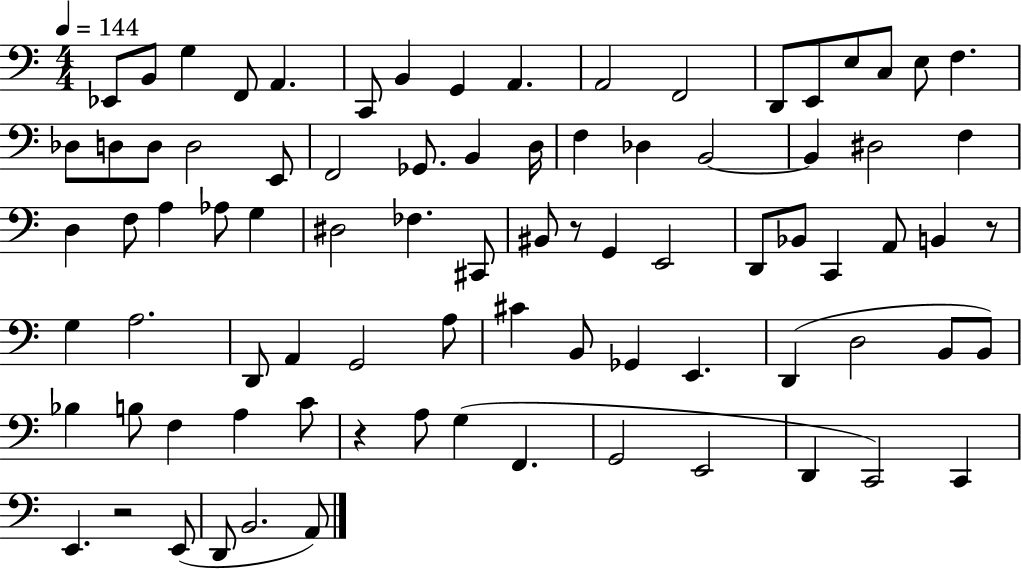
Eb2/e B2/e G3/q F2/e A2/q. C2/e B2/q G2/q A2/q. A2/h F2/h D2/e E2/e E3/e C3/e E3/e F3/q. Db3/e D3/e D3/e D3/h E2/e F2/h Gb2/e. B2/q D3/s F3/q Db3/q B2/h B2/q D#3/h F3/q D3/q F3/e A3/q Ab3/e G3/q D#3/h Fb3/q. C#2/e B#2/e R/e G2/q E2/h D2/e Bb2/e C2/q A2/e B2/q R/e G3/q A3/h. D2/e A2/q G2/h A3/e C#4/q B2/e Gb2/q E2/q. D2/q D3/h B2/e B2/e Bb3/q B3/e F3/q A3/q C4/e R/q A3/e G3/q F2/q. G2/h E2/h D2/q C2/h C2/q E2/q. R/h E2/e D2/e B2/h. A2/e